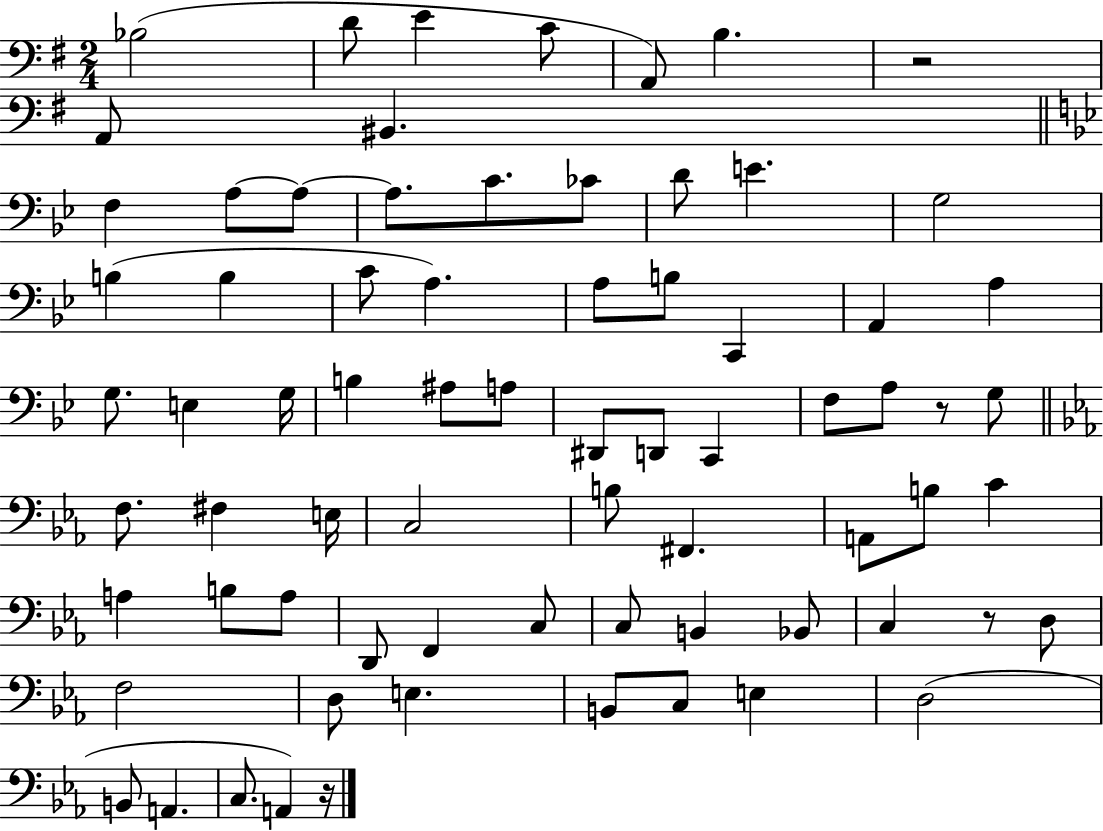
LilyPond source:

{
  \clef bass
  \numericTimeSignature
  \time 2/4
  \key g \major
  bes2( | d'8 e'4 c'8 | a,8) b4. | r2 | \break a,8 bis,4. | \bar "||" \break \key bes \major f4 a8~ a8~ | a8. c'8. ces'8 | d'8 e'4. | g2 | \break b4( b4 | c'8 a4.) | a8 b8 c,4 | a,4 a4 | \break g8. e4 g16 | b4 ais8 a8 | dis,8 d,8 c,4 | f8 a8 r8 g8 | \break \bar "||" \break \key ees \major f8. fis4 e16 | c2 | b8 fis,4. | a,8 b8 c'4 | \break a4 b8 a8 | d,8 f,4 c8 | c8 b,4 bes,8 | c4 r8 d8 | \break f2 | d8 e4. | b,8 c8 e4 | d2( | \break b,8 a,4. | c8. a,4) r16 | \bar "|."
}